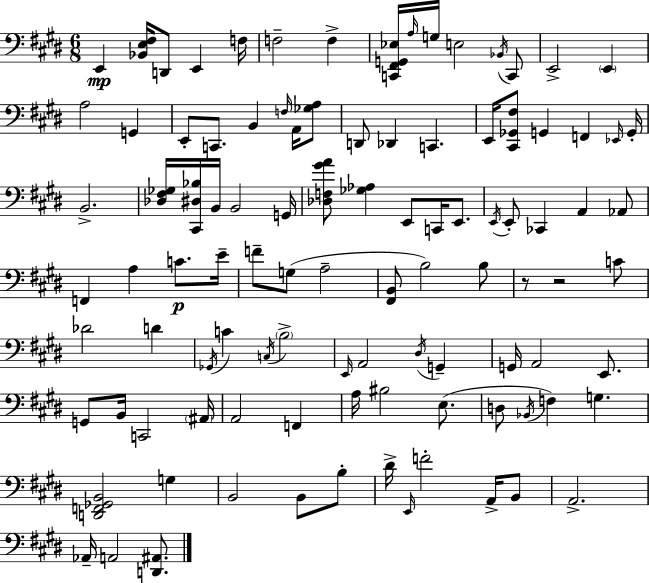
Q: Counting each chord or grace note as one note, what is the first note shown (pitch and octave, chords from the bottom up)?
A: E2